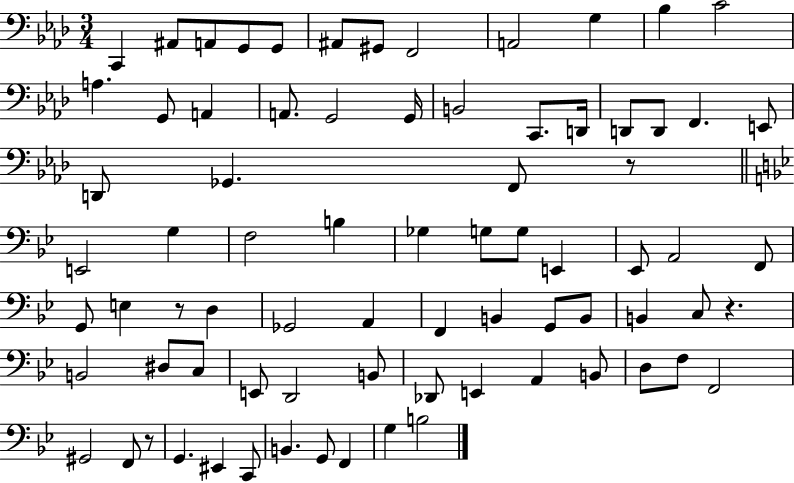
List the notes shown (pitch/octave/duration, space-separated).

C2/q A#2/e A2/e G2/e G2/e A#2/e G#2/e F2/h A2/h G3/q Bb3/q C4/h A3/q. G2/e A2/q A2/e. G2/h G2/s B2/h C2/e. D2/s D2/e D2/e F2/q. E2/e D2/e Gb2/q. F2/e R/e E2/h G3/q F3/h B3/q Gb3/q G3/e G3/e E2/q Eb2/e A2/h F2/e G2/e E3/q R/e D3/q Gb2/h A2/q F2/q B2/q G2/e B2/e B2/q C3/e R/q. B2/h D#3/e C3/e E2/e D2/h B2/e Db2/e E2/q A2/q B2/e D3/e F3/e F2/h G#2/h F2/e R/e G2/q. E#2/q C2/e B2/q. G2/e F2/q G3/q B3/h